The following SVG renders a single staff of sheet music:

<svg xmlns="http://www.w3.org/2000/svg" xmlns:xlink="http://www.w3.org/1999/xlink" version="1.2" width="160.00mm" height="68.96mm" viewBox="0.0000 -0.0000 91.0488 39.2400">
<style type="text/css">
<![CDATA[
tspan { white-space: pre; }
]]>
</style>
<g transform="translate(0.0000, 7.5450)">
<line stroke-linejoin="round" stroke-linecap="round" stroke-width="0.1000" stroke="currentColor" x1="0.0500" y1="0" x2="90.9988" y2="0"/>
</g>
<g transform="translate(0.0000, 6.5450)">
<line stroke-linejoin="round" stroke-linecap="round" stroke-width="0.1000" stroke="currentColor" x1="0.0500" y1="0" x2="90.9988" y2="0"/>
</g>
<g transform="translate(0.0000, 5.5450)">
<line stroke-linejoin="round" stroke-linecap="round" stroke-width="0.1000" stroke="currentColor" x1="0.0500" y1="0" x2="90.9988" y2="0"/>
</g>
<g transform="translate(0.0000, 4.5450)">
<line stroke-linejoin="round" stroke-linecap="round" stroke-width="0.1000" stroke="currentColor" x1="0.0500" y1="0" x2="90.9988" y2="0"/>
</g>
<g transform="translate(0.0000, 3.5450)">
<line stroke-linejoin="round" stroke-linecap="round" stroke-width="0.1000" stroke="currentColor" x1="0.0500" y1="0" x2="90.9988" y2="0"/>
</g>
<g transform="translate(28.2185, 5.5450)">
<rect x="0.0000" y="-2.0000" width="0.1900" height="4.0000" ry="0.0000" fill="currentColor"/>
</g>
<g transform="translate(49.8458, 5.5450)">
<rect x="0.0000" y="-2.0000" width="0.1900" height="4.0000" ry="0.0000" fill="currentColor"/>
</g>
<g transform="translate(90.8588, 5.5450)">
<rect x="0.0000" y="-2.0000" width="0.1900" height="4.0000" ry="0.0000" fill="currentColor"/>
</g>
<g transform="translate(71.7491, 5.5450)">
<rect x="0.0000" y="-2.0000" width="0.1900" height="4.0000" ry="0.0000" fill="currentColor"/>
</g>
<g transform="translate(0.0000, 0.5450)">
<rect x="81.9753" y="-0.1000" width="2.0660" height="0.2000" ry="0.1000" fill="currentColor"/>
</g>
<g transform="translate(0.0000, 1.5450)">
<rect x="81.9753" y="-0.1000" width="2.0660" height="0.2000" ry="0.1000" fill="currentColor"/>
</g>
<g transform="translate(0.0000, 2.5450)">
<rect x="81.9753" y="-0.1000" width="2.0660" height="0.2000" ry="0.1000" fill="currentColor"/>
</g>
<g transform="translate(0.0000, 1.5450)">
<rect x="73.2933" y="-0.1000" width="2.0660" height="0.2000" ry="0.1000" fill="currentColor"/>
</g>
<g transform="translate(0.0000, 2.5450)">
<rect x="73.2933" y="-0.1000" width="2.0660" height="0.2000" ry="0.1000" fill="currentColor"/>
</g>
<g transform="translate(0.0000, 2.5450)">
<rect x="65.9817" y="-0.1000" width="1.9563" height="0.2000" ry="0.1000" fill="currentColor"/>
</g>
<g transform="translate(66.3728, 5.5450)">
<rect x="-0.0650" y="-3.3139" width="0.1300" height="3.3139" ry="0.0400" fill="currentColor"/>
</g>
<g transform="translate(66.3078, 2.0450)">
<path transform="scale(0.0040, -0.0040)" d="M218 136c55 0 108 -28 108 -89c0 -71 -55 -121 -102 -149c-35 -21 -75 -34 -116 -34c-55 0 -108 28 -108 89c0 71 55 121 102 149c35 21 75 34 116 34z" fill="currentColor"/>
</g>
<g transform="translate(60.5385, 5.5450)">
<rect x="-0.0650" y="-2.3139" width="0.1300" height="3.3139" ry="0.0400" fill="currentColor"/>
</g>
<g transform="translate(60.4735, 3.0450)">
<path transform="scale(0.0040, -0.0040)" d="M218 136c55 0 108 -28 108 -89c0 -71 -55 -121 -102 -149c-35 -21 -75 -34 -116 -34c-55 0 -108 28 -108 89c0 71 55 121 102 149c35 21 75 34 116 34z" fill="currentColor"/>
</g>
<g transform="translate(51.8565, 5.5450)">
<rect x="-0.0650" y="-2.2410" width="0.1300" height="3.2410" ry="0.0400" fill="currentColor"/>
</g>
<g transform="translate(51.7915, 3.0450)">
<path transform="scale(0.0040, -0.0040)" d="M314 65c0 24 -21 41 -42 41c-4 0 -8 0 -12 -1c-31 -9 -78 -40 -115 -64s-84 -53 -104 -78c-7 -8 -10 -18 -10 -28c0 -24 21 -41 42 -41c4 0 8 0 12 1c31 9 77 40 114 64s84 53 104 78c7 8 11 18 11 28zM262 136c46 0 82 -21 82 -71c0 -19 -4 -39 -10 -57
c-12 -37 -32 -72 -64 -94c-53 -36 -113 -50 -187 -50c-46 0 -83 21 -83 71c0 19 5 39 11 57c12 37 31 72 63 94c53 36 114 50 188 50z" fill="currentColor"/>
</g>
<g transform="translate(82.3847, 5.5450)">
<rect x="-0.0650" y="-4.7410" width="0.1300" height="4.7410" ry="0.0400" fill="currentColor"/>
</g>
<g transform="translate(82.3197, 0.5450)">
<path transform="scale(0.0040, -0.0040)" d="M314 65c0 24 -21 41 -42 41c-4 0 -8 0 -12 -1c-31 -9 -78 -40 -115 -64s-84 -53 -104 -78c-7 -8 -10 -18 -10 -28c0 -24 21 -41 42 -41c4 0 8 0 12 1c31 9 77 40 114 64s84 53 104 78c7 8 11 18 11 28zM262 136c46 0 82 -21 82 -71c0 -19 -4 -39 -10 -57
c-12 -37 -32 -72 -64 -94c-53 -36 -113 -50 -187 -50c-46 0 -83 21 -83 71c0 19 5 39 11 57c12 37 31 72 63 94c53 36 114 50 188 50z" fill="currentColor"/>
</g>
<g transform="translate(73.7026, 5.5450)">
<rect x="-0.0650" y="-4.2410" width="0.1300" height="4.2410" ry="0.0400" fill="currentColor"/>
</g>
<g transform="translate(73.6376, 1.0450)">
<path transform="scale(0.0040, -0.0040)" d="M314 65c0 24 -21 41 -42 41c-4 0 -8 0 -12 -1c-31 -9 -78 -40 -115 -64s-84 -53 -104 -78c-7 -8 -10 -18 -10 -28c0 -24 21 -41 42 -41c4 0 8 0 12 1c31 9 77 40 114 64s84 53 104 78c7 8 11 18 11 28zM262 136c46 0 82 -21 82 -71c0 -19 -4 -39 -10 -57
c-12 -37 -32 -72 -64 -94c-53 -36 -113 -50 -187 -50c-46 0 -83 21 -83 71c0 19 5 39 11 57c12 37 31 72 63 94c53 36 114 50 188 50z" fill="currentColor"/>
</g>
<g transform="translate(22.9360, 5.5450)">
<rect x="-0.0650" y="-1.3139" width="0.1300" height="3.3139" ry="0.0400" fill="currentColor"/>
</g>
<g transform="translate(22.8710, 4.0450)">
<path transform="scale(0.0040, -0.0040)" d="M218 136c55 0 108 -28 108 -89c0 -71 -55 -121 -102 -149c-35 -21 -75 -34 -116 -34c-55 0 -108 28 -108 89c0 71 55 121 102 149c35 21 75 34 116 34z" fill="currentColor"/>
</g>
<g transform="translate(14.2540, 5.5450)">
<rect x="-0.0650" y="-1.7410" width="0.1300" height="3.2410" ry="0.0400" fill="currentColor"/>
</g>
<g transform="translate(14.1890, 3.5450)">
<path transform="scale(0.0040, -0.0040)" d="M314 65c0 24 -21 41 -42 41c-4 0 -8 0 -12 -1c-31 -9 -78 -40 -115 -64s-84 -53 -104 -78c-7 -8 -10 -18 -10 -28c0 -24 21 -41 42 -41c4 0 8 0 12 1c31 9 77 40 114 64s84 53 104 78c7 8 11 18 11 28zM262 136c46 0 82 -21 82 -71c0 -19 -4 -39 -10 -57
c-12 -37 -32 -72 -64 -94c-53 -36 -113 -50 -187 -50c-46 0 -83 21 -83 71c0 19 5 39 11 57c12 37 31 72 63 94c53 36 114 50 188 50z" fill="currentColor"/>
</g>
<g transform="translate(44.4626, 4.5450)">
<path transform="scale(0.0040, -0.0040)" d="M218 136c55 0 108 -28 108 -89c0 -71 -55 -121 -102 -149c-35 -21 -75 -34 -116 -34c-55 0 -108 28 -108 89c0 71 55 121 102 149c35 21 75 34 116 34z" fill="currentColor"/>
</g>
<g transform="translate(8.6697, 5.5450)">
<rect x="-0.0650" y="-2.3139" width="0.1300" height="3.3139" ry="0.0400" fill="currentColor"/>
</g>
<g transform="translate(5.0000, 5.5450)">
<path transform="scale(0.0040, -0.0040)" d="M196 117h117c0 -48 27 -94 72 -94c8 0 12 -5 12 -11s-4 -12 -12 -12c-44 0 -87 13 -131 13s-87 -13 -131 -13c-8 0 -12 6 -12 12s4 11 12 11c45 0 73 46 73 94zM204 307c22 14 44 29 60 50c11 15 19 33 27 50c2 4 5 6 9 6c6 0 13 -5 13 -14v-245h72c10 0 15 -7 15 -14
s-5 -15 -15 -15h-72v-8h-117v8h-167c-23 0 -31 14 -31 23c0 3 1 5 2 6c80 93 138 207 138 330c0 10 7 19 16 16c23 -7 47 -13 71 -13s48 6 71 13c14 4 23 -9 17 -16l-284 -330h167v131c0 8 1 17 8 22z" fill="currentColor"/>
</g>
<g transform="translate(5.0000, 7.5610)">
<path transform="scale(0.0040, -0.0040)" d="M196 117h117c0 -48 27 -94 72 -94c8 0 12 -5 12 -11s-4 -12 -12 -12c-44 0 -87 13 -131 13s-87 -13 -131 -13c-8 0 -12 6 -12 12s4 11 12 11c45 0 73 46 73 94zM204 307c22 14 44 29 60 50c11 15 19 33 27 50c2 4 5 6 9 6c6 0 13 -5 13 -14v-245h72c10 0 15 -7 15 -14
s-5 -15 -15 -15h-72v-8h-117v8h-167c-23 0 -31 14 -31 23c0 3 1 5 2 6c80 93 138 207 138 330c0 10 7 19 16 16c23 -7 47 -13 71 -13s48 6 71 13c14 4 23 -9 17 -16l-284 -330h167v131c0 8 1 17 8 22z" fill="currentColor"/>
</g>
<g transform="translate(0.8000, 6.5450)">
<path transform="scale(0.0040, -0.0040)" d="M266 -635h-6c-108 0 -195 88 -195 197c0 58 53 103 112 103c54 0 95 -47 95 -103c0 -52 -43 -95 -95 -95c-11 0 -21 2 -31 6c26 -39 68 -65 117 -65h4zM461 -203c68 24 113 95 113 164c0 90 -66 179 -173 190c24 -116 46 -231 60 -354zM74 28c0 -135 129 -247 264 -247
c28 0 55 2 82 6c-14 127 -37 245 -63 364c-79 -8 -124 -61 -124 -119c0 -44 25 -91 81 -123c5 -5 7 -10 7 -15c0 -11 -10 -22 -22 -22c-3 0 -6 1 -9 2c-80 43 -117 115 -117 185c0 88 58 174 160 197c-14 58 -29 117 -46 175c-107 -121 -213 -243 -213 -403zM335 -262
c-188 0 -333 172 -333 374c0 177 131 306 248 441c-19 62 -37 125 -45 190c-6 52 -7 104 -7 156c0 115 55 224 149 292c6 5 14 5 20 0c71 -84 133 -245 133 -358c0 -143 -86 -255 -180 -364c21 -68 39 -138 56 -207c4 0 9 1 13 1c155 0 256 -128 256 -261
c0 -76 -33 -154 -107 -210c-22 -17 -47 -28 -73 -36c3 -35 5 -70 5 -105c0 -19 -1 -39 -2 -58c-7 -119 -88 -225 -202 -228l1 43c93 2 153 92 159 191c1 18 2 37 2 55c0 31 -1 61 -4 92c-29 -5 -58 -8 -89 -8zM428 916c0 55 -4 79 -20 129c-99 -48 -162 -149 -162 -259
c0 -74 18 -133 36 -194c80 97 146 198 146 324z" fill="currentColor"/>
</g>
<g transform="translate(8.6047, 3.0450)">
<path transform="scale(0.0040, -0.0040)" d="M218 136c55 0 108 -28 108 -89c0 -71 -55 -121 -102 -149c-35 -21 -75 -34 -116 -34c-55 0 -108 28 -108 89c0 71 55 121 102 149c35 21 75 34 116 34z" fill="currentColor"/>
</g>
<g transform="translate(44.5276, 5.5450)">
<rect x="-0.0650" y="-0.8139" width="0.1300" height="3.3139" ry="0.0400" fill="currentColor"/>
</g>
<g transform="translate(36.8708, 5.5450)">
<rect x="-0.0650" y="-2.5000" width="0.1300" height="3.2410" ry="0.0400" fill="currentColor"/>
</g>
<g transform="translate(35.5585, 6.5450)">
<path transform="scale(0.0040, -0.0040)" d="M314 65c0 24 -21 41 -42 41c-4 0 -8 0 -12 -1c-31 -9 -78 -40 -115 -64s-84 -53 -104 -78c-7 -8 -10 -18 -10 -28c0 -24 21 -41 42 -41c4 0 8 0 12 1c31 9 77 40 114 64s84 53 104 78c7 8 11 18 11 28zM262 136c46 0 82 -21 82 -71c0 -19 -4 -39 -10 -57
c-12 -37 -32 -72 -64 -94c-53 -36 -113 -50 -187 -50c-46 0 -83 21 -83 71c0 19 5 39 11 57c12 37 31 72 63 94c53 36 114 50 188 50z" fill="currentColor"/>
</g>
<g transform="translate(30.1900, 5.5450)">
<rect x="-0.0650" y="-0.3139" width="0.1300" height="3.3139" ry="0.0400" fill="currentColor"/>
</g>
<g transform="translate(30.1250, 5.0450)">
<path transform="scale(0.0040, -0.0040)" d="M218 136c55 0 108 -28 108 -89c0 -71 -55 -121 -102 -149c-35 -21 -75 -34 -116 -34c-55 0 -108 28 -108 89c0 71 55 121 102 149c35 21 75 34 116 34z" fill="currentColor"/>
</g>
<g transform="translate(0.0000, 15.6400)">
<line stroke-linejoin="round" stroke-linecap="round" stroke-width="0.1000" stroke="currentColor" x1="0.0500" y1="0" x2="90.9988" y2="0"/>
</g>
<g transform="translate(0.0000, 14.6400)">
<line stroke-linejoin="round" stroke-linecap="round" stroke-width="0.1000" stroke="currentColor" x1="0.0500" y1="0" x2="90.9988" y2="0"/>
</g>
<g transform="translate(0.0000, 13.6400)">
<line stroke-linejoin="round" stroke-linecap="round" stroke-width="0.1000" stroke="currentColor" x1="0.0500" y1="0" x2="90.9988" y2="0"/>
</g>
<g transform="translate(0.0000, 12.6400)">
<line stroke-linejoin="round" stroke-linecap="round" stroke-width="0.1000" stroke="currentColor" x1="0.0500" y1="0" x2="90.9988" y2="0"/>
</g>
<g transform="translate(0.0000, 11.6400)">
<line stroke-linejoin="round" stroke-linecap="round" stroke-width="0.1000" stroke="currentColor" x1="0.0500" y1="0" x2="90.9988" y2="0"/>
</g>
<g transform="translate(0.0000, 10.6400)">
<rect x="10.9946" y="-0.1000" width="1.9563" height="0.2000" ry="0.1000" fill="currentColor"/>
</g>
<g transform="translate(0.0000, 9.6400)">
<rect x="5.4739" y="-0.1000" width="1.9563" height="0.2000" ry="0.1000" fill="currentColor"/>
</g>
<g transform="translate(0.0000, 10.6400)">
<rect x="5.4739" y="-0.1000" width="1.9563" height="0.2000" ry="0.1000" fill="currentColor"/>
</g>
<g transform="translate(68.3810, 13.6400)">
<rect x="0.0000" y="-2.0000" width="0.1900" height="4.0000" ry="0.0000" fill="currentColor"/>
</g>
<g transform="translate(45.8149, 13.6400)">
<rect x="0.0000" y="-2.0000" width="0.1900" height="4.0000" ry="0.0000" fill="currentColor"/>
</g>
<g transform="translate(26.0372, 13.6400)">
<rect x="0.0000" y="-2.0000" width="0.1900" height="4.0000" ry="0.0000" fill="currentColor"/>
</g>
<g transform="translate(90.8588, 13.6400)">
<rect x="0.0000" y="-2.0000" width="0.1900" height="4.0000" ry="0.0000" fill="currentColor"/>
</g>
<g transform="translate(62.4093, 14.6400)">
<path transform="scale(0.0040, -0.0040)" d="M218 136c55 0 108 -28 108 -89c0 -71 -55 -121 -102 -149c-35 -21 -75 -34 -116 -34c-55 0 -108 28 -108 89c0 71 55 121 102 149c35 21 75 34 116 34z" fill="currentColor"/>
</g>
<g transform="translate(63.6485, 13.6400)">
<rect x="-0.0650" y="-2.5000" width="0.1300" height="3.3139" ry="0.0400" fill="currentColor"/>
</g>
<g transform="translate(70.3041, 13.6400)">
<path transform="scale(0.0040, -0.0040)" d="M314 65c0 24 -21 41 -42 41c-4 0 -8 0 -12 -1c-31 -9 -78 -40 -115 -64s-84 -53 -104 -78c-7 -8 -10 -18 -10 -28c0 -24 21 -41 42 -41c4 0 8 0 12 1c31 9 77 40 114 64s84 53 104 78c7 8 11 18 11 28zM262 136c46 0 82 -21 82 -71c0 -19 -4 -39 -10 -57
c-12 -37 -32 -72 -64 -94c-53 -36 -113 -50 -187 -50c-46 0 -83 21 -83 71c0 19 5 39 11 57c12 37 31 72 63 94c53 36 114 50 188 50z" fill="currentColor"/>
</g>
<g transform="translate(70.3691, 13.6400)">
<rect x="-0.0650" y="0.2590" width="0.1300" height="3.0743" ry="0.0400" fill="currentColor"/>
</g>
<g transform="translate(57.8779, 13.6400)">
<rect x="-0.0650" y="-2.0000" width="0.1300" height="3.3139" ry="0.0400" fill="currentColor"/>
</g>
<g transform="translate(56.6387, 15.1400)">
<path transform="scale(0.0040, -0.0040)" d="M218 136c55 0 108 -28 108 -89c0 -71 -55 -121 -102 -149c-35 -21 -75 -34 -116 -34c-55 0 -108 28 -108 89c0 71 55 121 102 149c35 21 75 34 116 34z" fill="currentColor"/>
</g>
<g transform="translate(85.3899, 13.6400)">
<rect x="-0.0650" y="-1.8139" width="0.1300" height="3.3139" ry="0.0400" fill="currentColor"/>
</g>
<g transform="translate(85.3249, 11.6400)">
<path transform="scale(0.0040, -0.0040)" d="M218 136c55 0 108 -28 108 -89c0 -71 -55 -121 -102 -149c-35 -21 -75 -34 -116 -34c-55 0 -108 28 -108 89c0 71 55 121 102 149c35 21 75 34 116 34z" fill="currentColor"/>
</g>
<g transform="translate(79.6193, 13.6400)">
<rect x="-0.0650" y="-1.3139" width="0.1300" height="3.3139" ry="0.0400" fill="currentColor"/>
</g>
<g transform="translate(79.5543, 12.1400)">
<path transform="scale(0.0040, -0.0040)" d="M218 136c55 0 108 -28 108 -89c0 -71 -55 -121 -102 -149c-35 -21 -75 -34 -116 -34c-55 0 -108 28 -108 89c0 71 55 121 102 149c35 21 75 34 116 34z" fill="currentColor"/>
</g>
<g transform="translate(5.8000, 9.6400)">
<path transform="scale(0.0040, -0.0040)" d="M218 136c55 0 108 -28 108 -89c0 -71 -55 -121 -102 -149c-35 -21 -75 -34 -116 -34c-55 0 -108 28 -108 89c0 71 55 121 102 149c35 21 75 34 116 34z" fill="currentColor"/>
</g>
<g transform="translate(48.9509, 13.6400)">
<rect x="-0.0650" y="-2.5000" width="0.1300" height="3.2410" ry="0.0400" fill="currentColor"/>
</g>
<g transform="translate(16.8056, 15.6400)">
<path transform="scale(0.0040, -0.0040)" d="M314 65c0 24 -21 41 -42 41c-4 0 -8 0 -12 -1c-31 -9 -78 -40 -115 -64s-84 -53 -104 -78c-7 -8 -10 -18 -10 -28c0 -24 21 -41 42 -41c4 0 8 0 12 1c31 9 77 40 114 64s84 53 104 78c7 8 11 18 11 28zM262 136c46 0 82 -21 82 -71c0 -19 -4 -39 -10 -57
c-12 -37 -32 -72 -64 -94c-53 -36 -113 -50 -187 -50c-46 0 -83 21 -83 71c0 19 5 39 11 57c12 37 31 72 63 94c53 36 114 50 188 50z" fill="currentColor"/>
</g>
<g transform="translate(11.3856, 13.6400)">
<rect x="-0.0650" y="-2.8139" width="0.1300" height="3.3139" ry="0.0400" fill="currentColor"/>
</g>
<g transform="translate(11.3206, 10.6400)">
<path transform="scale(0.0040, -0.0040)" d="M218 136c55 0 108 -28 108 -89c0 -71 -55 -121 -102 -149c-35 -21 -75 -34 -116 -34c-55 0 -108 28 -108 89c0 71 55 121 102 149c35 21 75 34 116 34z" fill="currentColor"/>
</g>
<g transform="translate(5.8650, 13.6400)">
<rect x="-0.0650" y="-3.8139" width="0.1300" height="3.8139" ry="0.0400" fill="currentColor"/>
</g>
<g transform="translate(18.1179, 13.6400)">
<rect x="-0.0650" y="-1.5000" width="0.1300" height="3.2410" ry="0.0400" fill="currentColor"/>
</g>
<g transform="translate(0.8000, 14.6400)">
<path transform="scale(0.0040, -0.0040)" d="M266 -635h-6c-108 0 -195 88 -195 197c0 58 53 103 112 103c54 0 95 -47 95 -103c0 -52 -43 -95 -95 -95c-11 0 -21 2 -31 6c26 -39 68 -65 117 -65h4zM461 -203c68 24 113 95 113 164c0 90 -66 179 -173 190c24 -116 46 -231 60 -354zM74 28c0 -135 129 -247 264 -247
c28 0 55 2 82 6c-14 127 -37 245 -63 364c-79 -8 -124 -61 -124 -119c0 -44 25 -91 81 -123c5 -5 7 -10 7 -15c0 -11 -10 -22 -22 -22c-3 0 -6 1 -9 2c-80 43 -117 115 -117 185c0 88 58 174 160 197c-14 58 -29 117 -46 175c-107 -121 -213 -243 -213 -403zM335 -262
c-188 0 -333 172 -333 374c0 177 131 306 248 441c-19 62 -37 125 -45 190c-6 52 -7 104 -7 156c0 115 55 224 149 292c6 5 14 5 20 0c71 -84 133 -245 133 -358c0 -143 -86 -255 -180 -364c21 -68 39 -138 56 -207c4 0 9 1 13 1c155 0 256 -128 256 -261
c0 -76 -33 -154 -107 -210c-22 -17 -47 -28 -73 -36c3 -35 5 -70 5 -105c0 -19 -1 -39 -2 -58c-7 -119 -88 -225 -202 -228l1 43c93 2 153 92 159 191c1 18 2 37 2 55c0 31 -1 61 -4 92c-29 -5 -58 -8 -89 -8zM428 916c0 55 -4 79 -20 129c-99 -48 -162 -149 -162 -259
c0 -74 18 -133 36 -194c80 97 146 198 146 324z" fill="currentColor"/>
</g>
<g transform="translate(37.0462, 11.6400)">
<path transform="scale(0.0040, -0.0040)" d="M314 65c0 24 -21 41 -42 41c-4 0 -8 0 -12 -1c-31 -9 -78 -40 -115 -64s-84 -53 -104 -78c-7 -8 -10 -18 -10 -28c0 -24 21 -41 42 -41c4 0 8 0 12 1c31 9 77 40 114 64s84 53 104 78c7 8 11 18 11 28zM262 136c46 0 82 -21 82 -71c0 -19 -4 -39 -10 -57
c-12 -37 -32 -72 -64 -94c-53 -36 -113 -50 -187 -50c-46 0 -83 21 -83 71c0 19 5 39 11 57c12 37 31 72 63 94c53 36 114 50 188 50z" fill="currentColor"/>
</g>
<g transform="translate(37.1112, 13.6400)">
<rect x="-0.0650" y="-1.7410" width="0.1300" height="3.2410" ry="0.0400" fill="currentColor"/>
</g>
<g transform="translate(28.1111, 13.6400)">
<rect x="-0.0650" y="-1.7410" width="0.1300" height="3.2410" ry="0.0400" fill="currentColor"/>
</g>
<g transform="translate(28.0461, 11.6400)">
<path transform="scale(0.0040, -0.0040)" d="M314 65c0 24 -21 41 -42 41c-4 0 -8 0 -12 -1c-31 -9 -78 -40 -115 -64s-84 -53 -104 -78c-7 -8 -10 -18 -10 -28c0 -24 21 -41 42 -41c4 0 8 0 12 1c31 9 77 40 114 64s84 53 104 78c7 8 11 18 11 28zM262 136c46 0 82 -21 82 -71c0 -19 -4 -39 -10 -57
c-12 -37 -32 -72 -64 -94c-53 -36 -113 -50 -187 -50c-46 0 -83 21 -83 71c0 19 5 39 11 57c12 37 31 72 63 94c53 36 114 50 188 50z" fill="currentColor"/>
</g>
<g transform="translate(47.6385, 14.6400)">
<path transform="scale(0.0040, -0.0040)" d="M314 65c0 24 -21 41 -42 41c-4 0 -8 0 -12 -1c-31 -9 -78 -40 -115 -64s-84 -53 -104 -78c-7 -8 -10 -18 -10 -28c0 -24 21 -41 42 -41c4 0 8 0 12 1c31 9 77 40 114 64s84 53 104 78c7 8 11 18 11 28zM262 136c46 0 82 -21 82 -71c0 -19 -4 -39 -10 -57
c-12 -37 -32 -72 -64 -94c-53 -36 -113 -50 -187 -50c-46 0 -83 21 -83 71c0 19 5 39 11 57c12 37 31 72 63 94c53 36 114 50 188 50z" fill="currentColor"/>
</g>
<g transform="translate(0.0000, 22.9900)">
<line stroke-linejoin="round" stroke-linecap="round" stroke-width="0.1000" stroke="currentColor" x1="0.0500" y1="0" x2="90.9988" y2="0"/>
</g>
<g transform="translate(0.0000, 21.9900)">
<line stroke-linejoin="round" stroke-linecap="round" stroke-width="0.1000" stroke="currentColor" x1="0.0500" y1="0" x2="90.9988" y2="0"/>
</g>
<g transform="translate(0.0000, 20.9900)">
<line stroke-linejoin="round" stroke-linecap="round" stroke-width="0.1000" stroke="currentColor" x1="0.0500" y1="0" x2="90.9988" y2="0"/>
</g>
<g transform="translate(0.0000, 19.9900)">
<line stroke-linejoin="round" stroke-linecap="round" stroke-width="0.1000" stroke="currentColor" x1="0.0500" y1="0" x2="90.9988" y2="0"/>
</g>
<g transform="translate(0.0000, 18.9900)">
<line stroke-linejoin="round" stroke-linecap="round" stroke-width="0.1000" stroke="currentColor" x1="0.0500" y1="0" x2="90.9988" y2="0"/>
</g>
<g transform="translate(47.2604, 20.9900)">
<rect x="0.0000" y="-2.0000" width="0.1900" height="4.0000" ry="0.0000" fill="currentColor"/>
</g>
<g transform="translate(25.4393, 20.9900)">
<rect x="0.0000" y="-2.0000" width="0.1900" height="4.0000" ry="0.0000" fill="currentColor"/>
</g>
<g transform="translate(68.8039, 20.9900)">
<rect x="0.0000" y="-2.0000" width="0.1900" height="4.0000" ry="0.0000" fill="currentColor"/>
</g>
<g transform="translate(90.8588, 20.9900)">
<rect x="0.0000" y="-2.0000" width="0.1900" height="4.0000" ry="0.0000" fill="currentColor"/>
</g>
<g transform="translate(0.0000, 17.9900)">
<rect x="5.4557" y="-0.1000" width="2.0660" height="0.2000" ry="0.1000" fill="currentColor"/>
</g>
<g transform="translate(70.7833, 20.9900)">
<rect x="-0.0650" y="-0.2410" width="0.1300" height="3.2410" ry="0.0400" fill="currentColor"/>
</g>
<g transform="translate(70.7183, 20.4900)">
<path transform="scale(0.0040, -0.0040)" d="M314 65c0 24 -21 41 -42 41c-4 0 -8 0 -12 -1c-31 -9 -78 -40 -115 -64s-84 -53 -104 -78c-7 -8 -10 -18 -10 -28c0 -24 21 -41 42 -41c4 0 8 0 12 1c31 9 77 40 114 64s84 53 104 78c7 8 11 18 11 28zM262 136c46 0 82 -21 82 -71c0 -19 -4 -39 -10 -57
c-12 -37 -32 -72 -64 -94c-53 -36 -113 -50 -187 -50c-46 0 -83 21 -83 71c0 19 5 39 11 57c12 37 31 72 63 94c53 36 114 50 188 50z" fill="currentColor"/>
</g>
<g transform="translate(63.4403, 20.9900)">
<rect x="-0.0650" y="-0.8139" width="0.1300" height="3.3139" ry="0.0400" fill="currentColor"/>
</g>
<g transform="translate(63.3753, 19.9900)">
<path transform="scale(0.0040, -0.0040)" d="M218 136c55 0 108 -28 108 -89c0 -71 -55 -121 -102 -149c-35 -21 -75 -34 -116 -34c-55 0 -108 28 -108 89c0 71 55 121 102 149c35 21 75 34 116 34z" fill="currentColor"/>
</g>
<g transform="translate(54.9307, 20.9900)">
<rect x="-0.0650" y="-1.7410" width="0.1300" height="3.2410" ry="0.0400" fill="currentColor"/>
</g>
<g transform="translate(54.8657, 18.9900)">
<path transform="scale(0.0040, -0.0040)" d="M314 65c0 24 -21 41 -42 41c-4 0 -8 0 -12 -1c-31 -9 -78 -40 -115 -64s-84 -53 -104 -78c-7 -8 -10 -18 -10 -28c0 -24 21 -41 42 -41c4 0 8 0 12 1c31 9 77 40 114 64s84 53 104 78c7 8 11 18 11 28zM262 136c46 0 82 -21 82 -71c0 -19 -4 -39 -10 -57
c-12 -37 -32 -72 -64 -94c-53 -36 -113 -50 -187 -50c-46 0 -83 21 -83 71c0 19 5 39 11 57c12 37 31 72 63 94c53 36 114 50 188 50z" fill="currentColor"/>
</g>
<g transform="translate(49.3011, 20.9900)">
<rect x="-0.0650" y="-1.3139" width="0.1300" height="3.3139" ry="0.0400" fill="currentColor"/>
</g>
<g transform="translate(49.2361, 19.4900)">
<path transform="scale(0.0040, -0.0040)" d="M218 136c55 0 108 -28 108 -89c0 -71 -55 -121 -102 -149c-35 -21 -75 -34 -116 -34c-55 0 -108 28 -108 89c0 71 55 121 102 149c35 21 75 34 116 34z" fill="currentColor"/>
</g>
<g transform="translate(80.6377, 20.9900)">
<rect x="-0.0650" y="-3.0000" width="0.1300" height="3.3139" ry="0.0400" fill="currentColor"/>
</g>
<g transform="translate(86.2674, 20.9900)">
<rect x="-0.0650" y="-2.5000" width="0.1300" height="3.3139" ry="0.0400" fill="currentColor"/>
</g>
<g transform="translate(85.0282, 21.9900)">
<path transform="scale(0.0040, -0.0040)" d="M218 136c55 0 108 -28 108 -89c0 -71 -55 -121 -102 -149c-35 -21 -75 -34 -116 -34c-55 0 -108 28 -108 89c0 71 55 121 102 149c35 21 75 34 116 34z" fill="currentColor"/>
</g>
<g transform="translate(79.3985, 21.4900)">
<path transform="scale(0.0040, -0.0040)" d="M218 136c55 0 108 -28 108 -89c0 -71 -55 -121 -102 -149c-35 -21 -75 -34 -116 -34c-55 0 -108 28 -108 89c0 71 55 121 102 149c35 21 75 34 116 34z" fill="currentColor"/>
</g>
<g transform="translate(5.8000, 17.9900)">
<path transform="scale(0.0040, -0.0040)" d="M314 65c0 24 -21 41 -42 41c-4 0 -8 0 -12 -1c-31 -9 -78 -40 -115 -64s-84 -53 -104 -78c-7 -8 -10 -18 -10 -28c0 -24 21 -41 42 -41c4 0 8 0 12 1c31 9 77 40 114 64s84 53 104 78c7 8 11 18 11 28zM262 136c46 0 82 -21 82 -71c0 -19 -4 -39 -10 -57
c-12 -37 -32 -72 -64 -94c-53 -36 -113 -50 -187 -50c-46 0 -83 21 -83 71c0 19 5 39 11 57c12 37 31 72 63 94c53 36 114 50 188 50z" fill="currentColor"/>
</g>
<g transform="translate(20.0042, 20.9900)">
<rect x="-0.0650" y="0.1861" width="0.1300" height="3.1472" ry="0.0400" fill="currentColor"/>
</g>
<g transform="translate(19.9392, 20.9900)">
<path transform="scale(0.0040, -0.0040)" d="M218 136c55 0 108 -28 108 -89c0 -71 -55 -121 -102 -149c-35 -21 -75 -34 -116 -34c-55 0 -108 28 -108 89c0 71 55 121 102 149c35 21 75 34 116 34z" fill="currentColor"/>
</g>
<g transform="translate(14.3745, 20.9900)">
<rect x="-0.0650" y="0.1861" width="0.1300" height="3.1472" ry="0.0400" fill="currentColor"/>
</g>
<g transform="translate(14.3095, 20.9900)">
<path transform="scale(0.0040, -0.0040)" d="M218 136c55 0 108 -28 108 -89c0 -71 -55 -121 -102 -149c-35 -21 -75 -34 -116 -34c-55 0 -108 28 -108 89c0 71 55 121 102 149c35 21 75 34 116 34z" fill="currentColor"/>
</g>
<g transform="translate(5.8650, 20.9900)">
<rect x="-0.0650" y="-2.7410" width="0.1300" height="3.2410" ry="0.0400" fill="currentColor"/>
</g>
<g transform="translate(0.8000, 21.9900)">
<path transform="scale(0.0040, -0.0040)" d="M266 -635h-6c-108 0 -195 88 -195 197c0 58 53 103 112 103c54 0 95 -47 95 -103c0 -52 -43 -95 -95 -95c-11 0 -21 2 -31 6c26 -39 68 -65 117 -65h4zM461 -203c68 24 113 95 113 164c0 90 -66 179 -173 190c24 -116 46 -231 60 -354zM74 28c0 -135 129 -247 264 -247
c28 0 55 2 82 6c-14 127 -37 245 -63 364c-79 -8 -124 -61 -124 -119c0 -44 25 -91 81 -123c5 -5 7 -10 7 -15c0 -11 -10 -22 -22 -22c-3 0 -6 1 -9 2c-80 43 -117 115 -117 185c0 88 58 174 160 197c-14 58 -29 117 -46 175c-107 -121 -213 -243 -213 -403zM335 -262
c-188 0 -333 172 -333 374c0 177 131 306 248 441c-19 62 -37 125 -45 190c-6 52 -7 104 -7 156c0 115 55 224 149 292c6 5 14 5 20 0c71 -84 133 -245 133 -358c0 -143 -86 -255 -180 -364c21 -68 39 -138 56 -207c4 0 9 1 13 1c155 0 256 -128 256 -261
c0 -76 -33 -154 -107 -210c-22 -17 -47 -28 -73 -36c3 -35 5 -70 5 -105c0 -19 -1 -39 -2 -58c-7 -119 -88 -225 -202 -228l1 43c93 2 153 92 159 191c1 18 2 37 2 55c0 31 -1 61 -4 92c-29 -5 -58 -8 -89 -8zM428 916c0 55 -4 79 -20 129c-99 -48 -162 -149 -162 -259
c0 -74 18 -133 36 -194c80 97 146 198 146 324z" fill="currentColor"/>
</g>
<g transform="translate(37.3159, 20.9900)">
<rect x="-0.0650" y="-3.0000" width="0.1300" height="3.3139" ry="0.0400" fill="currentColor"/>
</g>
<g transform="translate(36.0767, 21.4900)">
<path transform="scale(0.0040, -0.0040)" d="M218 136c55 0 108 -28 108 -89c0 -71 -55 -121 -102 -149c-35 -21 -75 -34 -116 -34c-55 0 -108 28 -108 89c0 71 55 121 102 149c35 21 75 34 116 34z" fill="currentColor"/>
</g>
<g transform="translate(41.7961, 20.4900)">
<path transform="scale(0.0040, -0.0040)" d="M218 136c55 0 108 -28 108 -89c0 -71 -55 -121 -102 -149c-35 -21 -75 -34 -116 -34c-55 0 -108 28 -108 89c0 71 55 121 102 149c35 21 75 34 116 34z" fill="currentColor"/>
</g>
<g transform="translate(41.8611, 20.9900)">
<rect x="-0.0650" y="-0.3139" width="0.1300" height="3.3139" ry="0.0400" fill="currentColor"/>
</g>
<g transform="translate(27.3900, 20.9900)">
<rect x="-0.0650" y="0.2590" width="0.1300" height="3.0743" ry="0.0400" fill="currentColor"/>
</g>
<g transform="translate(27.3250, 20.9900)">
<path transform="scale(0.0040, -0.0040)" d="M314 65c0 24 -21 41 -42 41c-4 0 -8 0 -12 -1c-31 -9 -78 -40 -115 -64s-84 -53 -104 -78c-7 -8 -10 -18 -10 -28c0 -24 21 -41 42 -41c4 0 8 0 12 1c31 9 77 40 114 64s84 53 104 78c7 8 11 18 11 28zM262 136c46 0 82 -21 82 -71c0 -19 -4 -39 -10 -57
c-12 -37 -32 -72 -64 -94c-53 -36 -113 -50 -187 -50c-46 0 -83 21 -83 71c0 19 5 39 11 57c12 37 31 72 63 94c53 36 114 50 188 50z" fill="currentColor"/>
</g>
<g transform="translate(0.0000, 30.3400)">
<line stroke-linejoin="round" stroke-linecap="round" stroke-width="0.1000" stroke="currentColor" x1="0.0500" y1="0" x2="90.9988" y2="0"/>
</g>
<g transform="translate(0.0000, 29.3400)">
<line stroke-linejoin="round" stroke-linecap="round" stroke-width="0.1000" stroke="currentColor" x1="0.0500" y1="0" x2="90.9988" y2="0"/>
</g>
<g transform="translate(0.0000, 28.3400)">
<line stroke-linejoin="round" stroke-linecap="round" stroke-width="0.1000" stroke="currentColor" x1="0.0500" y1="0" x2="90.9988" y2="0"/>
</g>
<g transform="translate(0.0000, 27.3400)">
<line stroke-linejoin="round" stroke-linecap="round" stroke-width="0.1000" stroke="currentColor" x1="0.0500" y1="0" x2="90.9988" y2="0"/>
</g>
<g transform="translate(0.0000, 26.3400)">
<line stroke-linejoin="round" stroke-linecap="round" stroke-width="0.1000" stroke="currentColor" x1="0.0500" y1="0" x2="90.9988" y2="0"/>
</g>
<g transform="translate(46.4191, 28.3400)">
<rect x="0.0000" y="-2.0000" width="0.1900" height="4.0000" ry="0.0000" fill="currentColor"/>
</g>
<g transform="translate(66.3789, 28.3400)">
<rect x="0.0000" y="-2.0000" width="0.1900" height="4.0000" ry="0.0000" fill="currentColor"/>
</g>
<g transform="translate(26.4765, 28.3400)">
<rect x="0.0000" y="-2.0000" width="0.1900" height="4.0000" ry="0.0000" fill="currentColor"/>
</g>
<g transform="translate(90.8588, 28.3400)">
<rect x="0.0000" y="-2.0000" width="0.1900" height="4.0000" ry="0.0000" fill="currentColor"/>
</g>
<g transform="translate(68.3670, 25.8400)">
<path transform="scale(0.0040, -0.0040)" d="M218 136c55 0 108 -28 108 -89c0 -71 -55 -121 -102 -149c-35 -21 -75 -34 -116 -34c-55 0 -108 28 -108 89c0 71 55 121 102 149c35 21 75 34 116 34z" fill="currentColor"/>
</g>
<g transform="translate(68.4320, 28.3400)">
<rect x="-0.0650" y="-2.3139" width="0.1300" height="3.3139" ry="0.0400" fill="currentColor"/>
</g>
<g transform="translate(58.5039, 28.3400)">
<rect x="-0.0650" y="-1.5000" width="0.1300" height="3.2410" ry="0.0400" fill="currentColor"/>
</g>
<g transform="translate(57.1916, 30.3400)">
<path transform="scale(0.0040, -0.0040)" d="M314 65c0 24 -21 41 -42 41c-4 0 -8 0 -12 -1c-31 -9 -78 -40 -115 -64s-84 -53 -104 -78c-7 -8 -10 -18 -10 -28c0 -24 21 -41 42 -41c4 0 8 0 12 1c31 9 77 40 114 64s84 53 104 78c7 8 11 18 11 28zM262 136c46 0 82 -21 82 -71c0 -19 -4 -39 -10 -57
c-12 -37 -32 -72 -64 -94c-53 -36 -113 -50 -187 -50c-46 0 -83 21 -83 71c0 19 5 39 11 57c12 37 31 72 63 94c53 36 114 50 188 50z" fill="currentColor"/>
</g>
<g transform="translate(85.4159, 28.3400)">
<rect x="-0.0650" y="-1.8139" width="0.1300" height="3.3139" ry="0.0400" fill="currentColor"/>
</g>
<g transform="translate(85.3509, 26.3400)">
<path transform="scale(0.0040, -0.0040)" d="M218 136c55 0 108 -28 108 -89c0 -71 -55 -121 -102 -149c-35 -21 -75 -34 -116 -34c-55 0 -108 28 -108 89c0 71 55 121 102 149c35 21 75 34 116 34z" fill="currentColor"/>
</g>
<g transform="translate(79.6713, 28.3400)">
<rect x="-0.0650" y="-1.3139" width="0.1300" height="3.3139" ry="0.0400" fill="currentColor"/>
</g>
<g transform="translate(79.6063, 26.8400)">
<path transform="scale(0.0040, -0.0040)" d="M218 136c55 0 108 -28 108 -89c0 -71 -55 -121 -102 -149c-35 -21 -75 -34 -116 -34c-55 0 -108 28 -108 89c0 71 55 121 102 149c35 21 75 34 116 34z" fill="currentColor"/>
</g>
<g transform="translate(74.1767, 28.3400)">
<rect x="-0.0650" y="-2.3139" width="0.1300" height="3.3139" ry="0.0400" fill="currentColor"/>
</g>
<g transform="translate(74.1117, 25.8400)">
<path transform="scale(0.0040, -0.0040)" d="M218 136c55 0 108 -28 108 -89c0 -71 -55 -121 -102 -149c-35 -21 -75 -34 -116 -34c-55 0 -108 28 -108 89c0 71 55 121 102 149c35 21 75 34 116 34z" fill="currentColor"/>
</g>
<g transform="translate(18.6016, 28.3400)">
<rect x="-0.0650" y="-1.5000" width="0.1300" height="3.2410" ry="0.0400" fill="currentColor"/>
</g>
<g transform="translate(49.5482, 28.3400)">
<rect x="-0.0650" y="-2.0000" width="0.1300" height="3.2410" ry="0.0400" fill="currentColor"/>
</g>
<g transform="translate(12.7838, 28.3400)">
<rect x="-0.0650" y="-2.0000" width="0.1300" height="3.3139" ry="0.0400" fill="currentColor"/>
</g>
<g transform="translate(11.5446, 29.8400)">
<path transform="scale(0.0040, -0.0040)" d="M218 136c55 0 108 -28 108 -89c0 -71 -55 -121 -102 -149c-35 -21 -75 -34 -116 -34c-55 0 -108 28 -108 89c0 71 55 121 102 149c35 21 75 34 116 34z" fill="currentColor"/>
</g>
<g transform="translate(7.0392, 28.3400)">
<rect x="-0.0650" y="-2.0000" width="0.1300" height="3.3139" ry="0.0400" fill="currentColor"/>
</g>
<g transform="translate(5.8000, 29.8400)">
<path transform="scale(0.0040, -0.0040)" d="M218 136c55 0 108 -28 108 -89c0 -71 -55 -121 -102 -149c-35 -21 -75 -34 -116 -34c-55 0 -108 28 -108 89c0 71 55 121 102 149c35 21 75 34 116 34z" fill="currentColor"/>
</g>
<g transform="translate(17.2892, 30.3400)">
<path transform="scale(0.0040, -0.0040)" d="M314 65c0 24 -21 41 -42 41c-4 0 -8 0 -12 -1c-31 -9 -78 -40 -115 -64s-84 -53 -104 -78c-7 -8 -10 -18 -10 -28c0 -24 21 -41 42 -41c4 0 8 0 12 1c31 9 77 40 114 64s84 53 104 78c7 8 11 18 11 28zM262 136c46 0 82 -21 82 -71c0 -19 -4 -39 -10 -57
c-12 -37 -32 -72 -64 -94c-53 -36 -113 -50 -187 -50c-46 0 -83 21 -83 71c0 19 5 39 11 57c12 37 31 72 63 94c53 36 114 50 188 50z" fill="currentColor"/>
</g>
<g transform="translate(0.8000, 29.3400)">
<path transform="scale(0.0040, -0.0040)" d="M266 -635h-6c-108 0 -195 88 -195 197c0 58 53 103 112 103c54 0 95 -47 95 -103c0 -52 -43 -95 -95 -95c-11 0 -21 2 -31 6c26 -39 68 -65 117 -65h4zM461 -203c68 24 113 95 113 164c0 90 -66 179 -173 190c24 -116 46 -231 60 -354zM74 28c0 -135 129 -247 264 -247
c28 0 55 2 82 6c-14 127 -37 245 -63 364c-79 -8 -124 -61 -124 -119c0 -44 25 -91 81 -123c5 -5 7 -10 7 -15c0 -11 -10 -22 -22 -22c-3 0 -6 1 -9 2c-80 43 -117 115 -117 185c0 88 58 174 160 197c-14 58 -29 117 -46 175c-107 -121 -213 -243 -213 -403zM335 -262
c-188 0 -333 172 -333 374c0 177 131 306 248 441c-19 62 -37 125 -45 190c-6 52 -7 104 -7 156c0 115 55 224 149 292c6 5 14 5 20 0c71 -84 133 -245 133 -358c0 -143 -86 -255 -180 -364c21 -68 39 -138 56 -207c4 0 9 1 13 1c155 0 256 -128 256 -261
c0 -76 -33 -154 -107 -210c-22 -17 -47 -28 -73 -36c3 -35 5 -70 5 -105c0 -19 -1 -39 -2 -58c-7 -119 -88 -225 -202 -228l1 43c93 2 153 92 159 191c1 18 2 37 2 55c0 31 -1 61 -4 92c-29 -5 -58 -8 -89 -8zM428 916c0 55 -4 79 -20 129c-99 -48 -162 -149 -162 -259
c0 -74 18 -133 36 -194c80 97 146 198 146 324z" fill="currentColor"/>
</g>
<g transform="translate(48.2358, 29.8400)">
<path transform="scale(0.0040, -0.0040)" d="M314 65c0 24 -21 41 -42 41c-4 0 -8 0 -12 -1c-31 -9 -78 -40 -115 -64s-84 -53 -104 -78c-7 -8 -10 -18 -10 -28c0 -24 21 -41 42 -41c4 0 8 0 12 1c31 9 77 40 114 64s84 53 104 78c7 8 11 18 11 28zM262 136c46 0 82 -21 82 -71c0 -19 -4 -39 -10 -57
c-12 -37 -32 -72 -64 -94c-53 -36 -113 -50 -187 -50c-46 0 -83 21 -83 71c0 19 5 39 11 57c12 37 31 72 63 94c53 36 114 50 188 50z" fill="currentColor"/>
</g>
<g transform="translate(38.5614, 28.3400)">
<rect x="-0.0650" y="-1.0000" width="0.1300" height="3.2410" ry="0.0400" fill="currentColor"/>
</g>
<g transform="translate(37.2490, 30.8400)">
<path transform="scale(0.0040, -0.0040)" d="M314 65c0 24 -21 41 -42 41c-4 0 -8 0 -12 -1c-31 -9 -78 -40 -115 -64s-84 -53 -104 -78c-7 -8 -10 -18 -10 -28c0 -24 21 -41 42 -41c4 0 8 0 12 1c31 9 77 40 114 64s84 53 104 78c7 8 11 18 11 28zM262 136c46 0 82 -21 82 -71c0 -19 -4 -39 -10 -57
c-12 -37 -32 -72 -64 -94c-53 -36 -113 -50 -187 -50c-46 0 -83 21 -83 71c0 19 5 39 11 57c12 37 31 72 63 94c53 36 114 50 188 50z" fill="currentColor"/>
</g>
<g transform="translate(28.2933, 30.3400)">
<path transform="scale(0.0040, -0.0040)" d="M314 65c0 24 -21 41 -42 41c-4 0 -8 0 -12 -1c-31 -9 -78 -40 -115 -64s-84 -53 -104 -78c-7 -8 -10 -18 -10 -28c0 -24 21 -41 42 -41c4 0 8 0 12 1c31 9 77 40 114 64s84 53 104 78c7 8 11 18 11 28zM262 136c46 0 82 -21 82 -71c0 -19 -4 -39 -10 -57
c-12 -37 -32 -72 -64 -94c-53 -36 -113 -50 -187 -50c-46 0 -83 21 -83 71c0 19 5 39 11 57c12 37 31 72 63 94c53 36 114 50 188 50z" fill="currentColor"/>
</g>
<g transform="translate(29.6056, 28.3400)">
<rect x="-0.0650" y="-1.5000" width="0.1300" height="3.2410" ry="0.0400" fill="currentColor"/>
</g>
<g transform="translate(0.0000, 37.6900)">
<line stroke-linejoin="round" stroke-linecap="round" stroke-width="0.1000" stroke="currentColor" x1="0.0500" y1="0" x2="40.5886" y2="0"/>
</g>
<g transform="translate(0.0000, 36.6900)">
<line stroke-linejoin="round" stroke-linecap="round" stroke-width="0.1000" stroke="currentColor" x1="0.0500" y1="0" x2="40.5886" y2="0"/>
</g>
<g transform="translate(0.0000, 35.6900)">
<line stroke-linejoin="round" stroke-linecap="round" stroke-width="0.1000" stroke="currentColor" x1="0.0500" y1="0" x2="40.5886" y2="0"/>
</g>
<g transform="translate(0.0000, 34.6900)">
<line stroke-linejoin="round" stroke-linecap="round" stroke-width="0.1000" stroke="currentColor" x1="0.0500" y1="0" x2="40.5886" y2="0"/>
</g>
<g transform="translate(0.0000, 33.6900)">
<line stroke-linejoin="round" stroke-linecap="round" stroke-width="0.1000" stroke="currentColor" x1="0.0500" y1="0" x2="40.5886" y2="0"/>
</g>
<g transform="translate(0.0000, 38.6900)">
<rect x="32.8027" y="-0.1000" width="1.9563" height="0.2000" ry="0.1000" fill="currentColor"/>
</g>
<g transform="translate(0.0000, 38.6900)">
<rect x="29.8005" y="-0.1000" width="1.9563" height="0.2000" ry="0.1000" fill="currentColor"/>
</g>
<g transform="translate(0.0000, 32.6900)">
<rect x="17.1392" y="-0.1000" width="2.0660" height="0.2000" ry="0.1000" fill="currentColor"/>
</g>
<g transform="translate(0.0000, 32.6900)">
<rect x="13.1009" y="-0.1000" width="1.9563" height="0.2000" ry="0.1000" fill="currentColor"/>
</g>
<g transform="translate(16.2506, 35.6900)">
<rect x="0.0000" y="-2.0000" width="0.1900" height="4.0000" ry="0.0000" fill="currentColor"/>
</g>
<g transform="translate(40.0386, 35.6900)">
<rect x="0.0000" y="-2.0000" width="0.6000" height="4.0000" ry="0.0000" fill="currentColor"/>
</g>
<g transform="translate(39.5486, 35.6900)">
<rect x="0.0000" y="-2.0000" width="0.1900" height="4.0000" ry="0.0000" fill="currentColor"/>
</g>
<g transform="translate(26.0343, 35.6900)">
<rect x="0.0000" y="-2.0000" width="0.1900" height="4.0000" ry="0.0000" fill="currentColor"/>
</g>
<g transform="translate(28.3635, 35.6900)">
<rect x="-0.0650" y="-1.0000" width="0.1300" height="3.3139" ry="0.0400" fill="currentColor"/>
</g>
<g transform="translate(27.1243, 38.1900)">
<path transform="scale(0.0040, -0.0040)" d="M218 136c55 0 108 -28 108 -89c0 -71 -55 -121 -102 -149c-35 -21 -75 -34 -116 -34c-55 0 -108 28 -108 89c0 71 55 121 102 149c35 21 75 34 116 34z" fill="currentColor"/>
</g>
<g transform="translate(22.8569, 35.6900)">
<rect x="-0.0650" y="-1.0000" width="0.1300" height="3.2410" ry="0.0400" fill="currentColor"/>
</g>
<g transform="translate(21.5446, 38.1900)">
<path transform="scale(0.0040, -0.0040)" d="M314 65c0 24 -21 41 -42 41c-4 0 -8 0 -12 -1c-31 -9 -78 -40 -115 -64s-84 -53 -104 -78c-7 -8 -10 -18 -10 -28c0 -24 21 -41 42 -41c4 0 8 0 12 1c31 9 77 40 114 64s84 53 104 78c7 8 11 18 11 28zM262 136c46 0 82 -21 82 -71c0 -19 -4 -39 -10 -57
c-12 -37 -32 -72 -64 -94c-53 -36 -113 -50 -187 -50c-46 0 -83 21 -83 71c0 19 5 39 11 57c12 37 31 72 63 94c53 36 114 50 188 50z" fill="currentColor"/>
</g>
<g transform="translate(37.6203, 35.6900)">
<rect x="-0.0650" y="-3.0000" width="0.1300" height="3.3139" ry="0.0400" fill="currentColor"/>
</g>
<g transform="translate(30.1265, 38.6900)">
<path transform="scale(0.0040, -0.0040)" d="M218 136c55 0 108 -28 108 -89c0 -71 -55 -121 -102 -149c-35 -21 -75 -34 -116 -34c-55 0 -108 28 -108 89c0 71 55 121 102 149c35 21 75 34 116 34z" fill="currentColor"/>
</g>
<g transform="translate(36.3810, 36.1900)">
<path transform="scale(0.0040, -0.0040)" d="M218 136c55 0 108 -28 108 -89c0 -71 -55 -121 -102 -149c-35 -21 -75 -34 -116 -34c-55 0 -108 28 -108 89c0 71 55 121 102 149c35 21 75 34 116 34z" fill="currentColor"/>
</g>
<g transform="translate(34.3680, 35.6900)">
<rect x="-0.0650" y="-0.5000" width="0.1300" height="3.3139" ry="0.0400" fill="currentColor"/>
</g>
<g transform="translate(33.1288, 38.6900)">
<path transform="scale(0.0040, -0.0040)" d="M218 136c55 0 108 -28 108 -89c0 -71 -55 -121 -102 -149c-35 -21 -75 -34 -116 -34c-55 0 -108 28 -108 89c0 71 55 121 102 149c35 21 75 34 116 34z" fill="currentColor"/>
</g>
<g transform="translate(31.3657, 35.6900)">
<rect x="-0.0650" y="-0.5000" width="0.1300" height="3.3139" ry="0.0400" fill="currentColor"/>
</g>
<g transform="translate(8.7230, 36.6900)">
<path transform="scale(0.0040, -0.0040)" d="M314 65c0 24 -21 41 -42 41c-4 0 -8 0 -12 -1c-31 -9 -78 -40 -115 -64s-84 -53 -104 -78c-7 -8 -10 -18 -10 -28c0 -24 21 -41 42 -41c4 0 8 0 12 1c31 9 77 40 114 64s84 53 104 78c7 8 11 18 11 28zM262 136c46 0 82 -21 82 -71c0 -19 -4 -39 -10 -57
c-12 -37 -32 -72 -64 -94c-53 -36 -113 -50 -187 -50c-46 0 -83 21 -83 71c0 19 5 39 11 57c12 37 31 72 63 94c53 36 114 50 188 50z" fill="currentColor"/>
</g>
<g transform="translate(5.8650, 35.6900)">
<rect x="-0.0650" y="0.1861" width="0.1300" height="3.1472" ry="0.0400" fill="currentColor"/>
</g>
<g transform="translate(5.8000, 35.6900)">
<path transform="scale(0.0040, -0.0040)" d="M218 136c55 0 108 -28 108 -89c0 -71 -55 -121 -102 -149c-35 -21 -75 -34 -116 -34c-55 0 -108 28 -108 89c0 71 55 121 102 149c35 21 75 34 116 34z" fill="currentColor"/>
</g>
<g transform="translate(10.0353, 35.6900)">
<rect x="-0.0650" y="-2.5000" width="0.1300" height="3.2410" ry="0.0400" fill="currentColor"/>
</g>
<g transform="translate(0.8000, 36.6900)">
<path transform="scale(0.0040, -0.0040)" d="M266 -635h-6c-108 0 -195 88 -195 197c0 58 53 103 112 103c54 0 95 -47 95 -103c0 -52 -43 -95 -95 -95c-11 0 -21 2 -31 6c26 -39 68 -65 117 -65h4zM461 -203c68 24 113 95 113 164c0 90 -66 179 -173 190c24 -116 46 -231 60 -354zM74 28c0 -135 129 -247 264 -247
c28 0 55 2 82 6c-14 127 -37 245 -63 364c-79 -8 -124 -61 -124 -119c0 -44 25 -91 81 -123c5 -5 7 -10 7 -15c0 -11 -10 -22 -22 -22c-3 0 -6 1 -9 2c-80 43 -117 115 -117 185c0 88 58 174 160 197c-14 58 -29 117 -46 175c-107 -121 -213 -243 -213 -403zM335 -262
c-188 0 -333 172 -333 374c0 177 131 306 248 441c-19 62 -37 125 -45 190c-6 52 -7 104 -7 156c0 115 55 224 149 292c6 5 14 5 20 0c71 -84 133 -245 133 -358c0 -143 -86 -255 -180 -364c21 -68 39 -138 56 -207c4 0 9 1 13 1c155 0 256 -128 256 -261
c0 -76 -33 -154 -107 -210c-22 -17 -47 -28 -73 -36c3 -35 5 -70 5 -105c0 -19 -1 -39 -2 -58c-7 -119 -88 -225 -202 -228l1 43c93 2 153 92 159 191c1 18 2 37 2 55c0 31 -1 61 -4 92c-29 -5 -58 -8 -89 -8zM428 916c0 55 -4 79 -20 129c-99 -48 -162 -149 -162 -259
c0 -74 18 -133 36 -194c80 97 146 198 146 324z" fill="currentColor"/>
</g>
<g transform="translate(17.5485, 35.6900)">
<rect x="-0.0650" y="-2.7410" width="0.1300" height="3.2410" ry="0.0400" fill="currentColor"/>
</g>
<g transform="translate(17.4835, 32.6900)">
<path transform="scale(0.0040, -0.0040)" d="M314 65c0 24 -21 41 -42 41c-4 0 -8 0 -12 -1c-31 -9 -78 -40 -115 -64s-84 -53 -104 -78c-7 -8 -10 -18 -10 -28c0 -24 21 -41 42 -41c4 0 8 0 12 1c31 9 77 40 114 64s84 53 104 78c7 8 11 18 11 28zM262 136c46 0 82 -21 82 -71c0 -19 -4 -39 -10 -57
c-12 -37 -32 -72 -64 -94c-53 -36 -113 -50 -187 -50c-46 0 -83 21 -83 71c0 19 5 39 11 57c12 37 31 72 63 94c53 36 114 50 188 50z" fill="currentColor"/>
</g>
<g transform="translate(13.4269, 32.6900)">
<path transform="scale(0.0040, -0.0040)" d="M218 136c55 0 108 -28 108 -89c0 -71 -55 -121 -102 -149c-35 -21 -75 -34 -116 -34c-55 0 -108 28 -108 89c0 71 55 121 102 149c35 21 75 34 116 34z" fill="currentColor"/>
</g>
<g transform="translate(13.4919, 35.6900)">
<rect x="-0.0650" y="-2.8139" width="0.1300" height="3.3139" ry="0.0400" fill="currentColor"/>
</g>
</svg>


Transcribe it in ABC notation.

X:1
T:
M:4/4
L:1/8
K:C
g2 f4 e2 | c2 G4 d2 | g4 g2 b2 | d'4 e'4 |
c'2 a2 E4 | f4 f4 | G4 F2 G2 | B4 e2 f2 |
a4 B2 B2 | B4 A2 c2 | e2 f4 d2 | c4 A2 G2 |
F2 F2 E4 | E4 D4 | F4 E4 | g2 g2 e2 f2 |
B2 G4 a2 | a4 D4 | D2 C2 C2 A2 |]